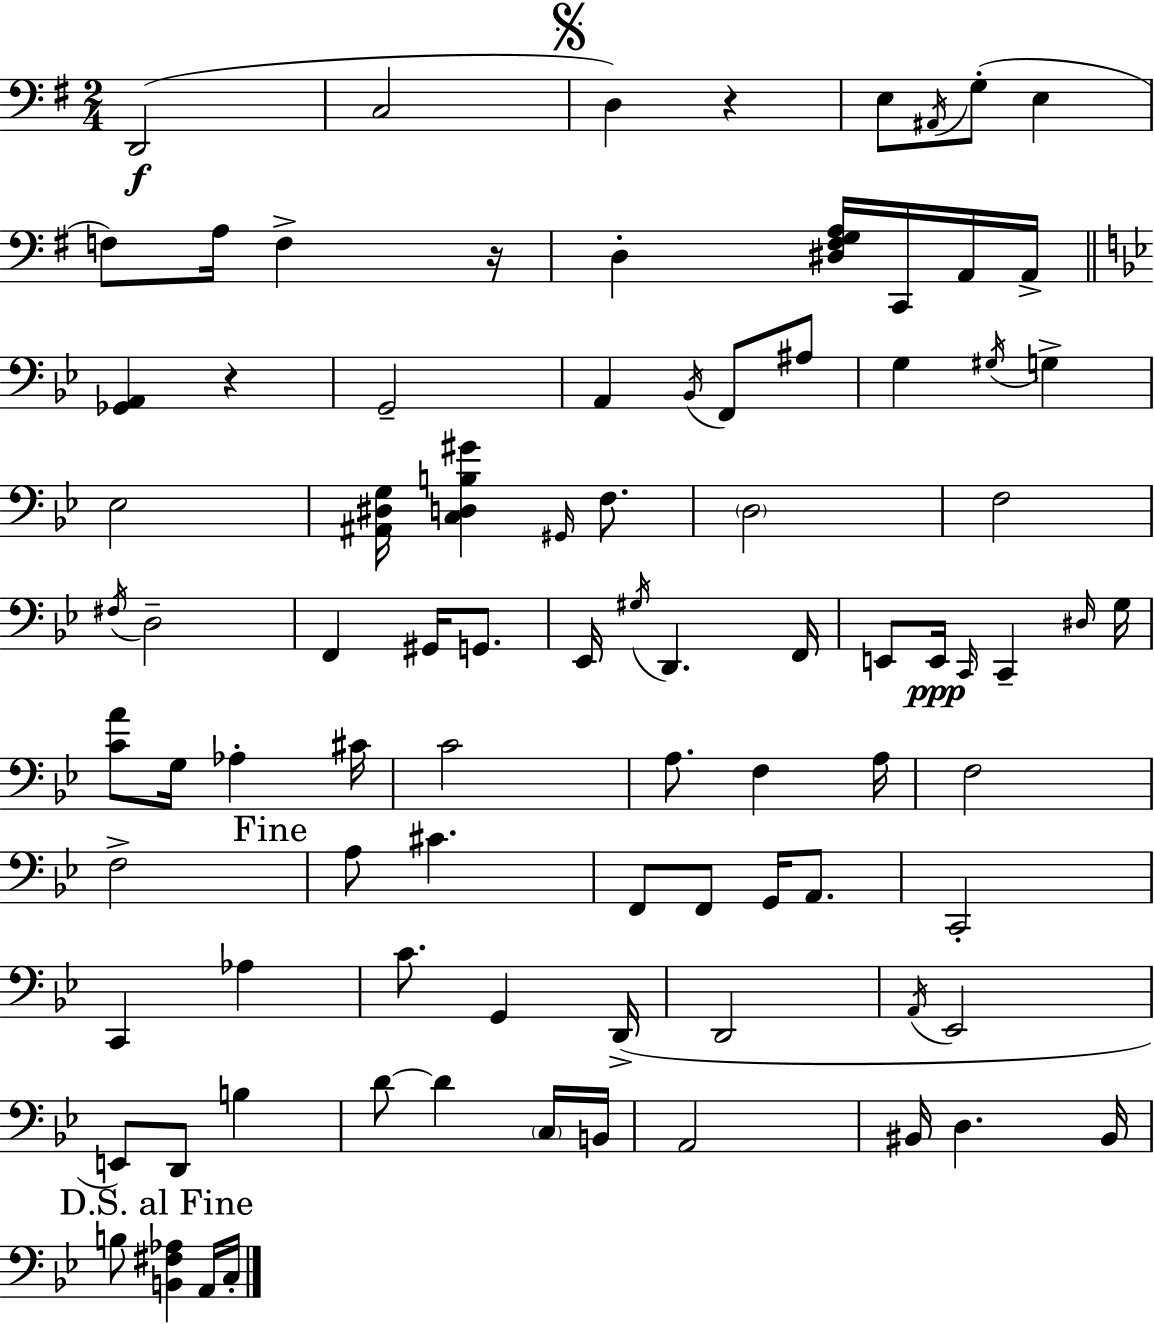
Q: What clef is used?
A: bass